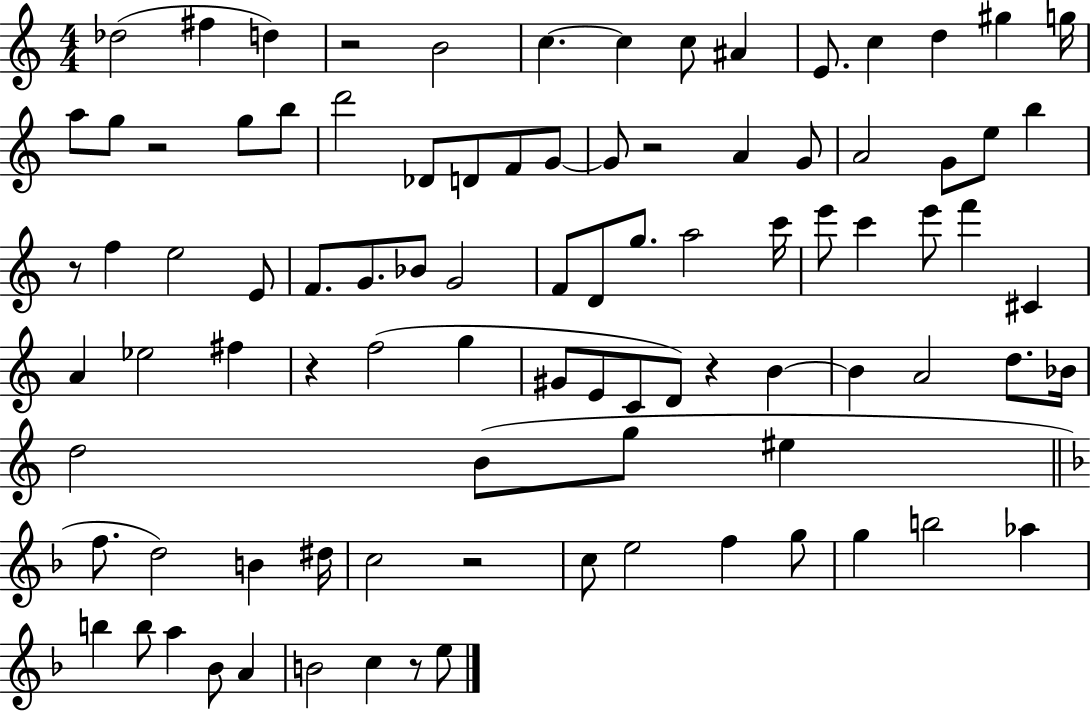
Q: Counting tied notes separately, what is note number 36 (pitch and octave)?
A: G4